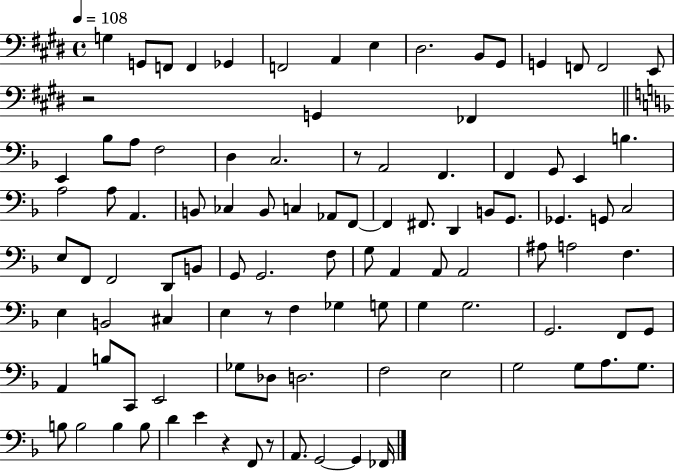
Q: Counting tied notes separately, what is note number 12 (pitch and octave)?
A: G2